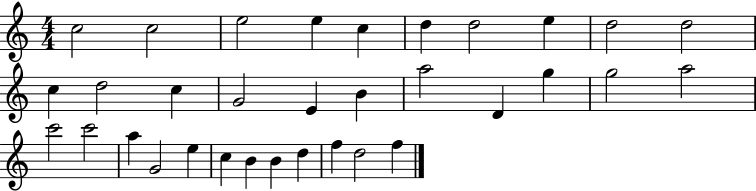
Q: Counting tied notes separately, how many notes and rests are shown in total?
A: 33